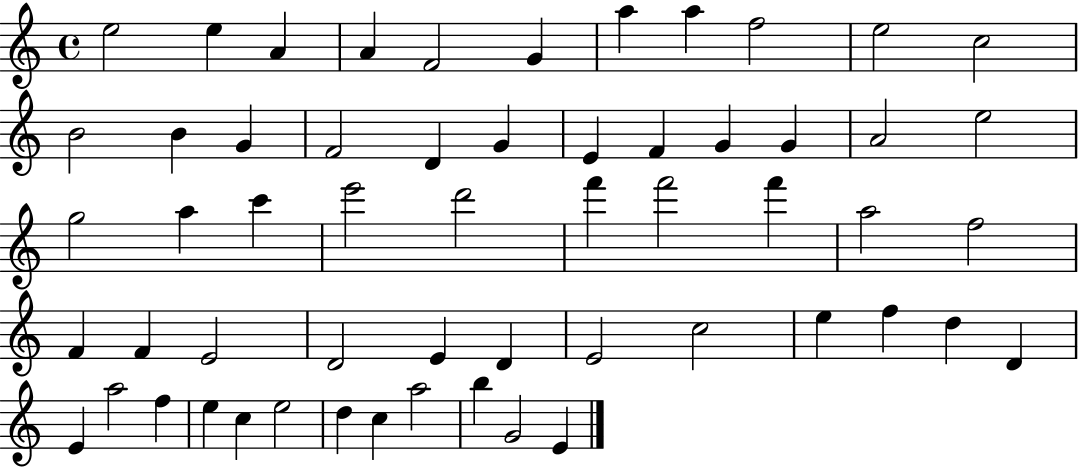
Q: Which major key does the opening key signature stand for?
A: C major